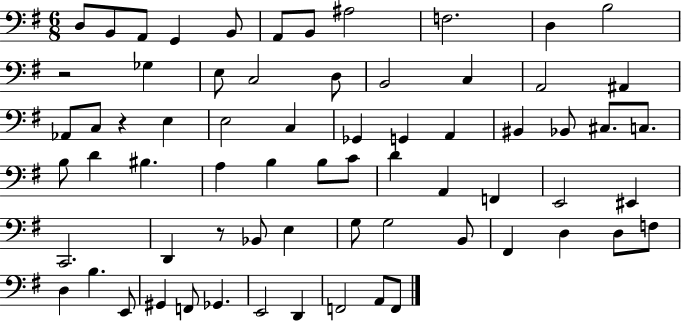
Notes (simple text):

D3/e B2/e A2/e G2/q B2/e A2/e B2/e A#3/h F3/h. D3/q B3/h R/h Gb3/q E3/e C3/h D3/e B2/h C3/q A2/h A#2/q Ab2/e C3/e R/q E3/q E3/h C3/q Gb2/q G2/q A2/q B#2/q Bb2/e C#3/e. C3/e. B3/e D4/q B#3/q. A3/q B3/q B3/e C4/e D4/q A2/q F2/q E2/h E#2/q C2/h. D2/q R/e Bb2/e E3/q G3/e G3/h B2/e F#2/q D3/q D3/e F3/e D3/q B3/q. E2/e G#2/q F2/e Gb2/q. E2/h D2/q F2/h A2/e F2/e